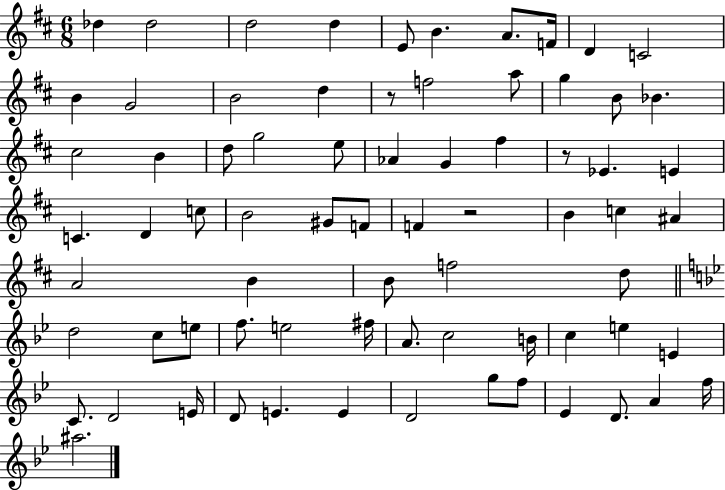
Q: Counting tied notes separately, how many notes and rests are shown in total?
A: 73